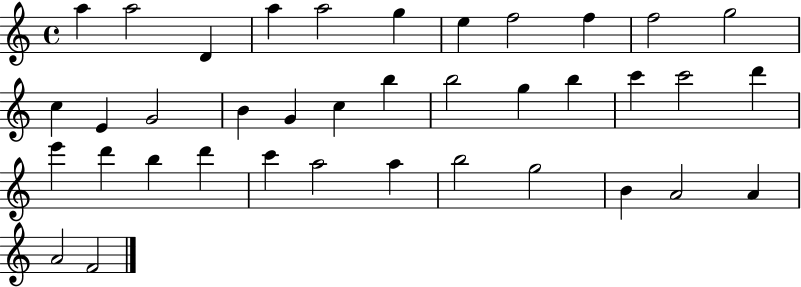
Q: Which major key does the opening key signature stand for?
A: C major